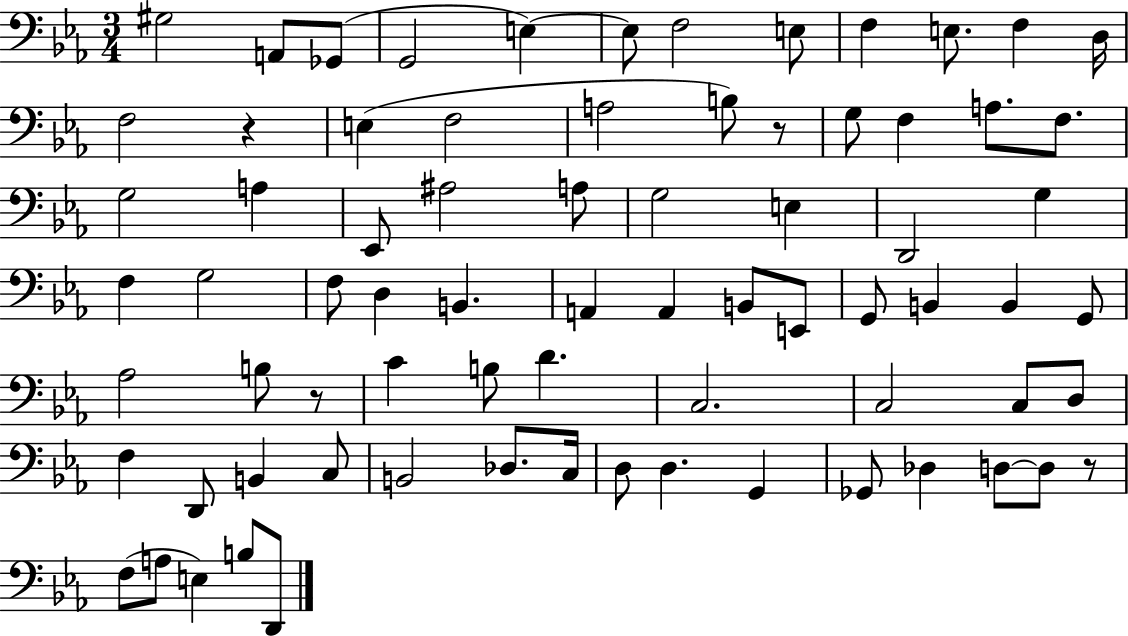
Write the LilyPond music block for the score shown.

{
  \clef bass
  \numericTimeSignature
  \time 3/4
  \key ees \major
  gis2 a,8 ges,8( | g,2 e4~) | e8 f2 e8 | f4 e8. f4 d16 | \break f2 r4 | e4( f2 | a2 b8) r8 | g8 f4 a8. f8. | \break g2 a4 | ees,8 ais2 a8 | g2 e4 | d,2 g4 | \break f4 g2 | f8 d4 b,4. | a,4 a,4 b,8 e,8 | g,8 b,4 b,4 g,8 | \break aes2 b8 r8 | c'4 b8 d'4. | c2. | c2 c8 d8 | \break f4 d,8 b,4 c8 | b,2 des8. c16 | d8 d4. g,4 | ges,8 des4 d8~ d8 r8 | \break f8( a8 e4) b8 d,8 | \bar "|."
}